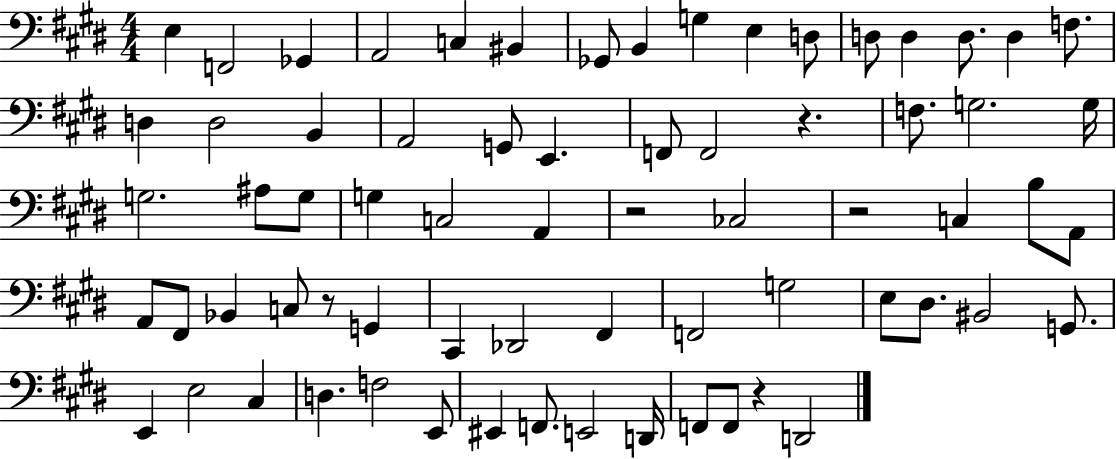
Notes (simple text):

E3/q F2/h Gb2/q A2/h C3/q B#2/q Gb2/e B2/q G3/q E3/q D3/e D3/e D3/q D3/e. D3/q F3/e. D3/q D3/h B2/q A2/h G2/e E2/q. F2/e F2/h R/q. F3/e. G3/h. G3/s G3/h. A#3/e G3/e G3/q C3/h A2/q R/h Cb3/h R/h C3/q B3/e A2/e A2/e F#2/e Bb2/q C3/e R/e G2/q C#2/q Db2/h F#2/q F2/h G3/h E3/e D#3/e. B#2/h G2/e. E2/q E3/h C#3/q D3/q. F3/h E2/e E#2/q F2/e. E2/h D2/s F2/e F2/e R/q D2/h